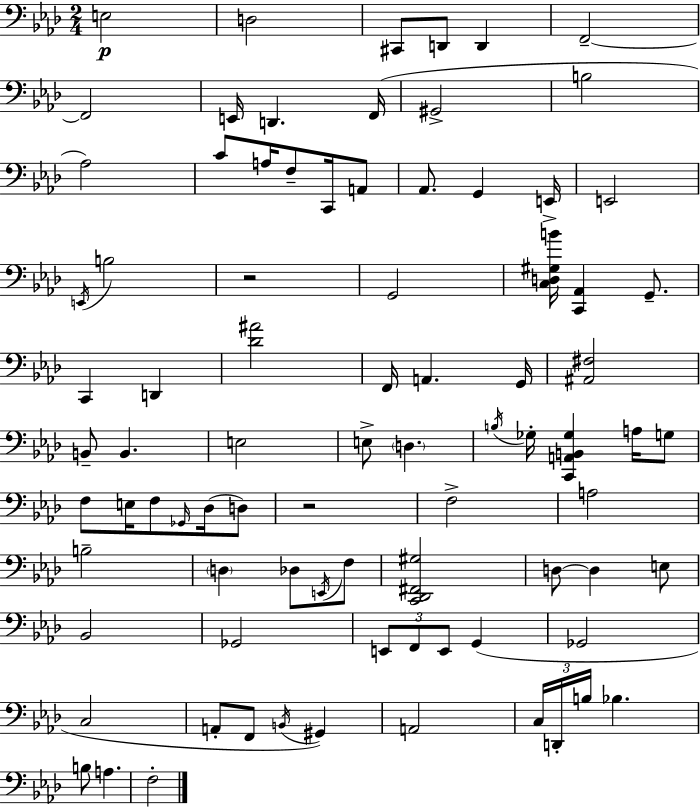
E3/h D3/h C#2/e D2/e D2/q F2/h F2/h E2/s D2/q. F2/s G#2/h B3/h Ab3/h C4/e A3/s F3/e C2/s A2/e Ab2/e. G2/q E2/s E2/h {E2/s} B3/h R/h G2/h [C3,D3,G#3,B4]/s [C2,Ab2]/q G2/e. C2/q D2/q [Db4,A#4]/h F2/s A2/q. G2/s [A#2,F#3]/h B2/e B2/q. E3/h E3/e D3/q. {B3/s} Gb3/s [C2,A2,B2,Gb3]/q A3/s G3/e F3/e E3/s F3/e {Gb2/s} Db3/s D3/e R/h F3/h A3/h B3/h D3/q Db3/e {E2/s} F3/e [C2,Db2,F#2,G#3]/h D3/e D3/q E3/e Bb2/h Gb2/h 3(E2/e F2/e E2/e) G2/q Gb2/h C3/h A2/e F2/e {B2/s} G#2/q A2/h 3(C3/s D2/s B3/s) Bb3/q. B3/e A3/q. F3/h